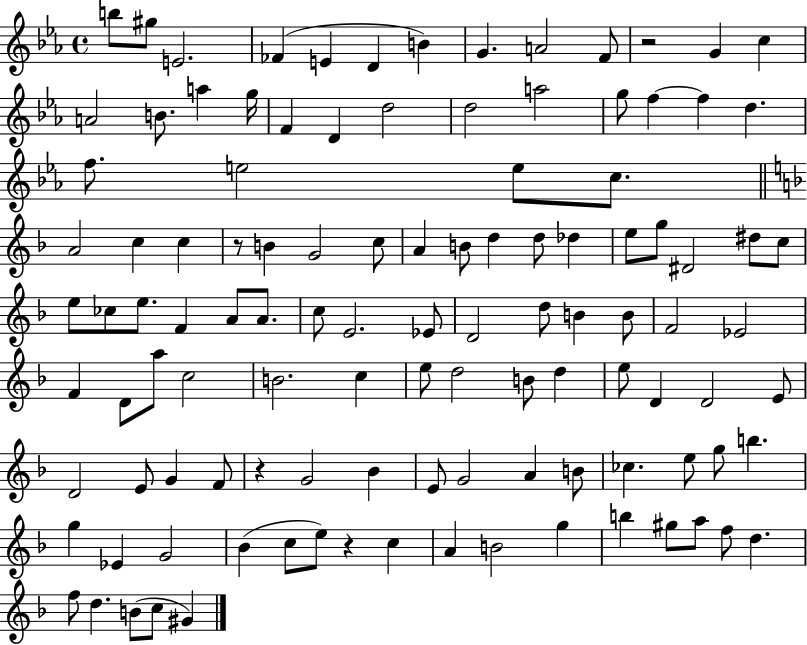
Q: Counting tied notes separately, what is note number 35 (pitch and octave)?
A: C5